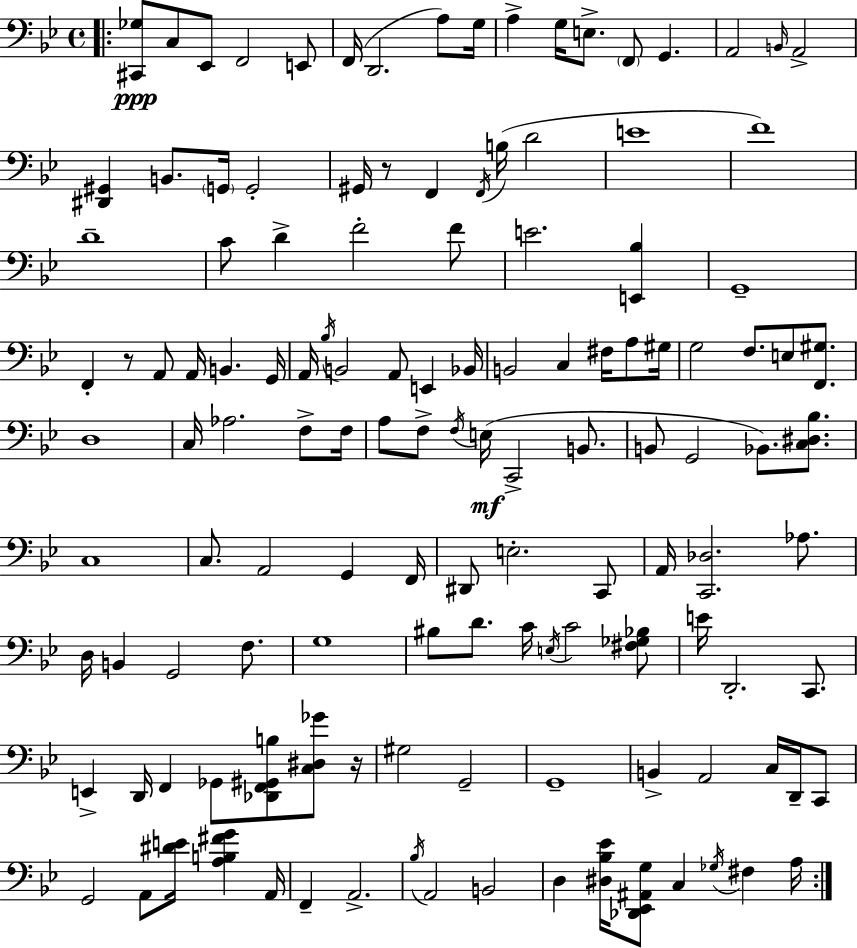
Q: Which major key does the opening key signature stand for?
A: Bb major